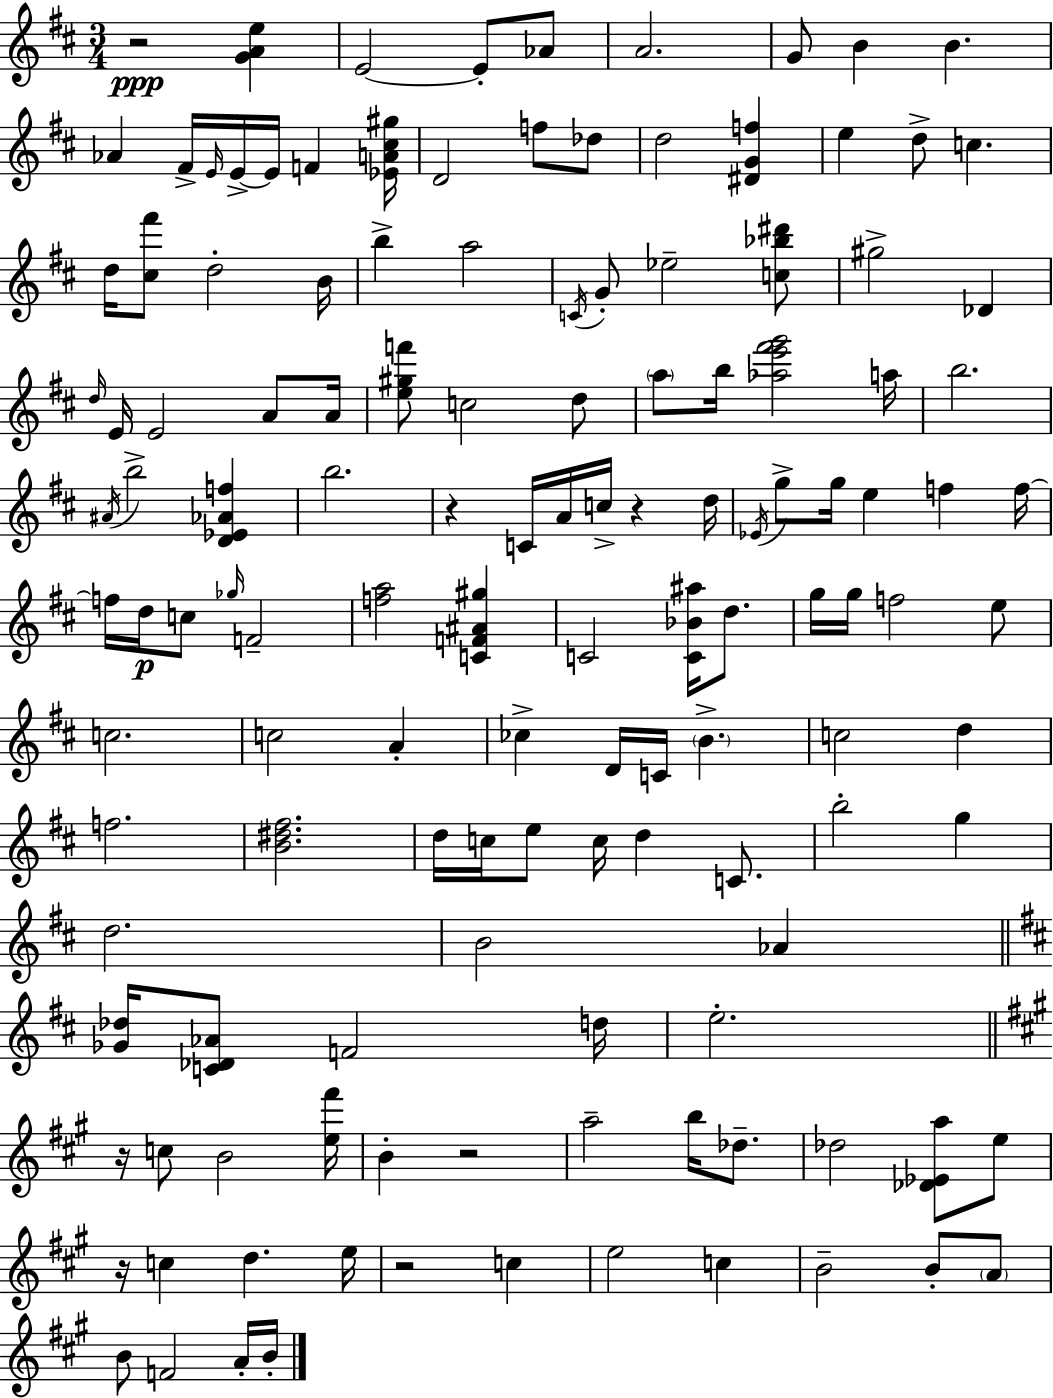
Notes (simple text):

R/h [G4,A4,E5]/q E4/h E4/e Ab4/e A4/h. G4/e B4/q B4/q. Ab4/q F#4/s {E4/s} E4/s E4/s F4/q [Eb4,A4,C#5,G#5]/s D4/h F5/e Db5/e D5/h [D#4,G4,F5]/q E5/q D5/e C5/q. D5/s [C#5,F#6]/e D5/h B4/s B5/q A5/h {C4/s} G4/e Eb5/h [C5,Bb5,D#6]/e G#5/h Db4/q {D5/s} E4/s E4/h A4/e A4/s [E5,G#5,F6]/e C5/h D5/e A5/e B5/s [Ab5,E6,F#6,G6]/h A5/s B5/h. {A#4/s} B5/h [D4,Eb4,Ab4,F5]/q B5/h. R/q C4/s A4/s C5/s R/q D5/s {Eb4/s} G5/e G5/s E5/q F5/q F5/s F5/s D5/s C5/e {Gb5/s} F4/h [F5,A5]/h [C4,F4,A#4,G#5]/q C4/h [C4,Bb4,A#5]/s D5/e. G5/s G5/s F5/h E5/e C5/h. C5/h A4/q Cb5/q D4/s C4/s B4/q. C5/h D5/q F5/h. [B4,D#5,F#5]/h. D5/s C5/s E5/e C5/s D5/q C4/e. B5/h G5/q D5/h. B4/h Ab4/q [Gb4,Db5]/s [C4,Db4,Ab4]/e F4/h D5/s E5/h. R/s C5/e B4/h [E5,F#6]/s B4/q R/h A5/h B5/s Db5/e. Db5/h [Db4,Eb4,A5]/e E5/e R/s C5/q D5/q. E5/s R/h C5/q E5/h C5/q B4/h B4/e A4/e B4/e F4/h A4/s B4/s